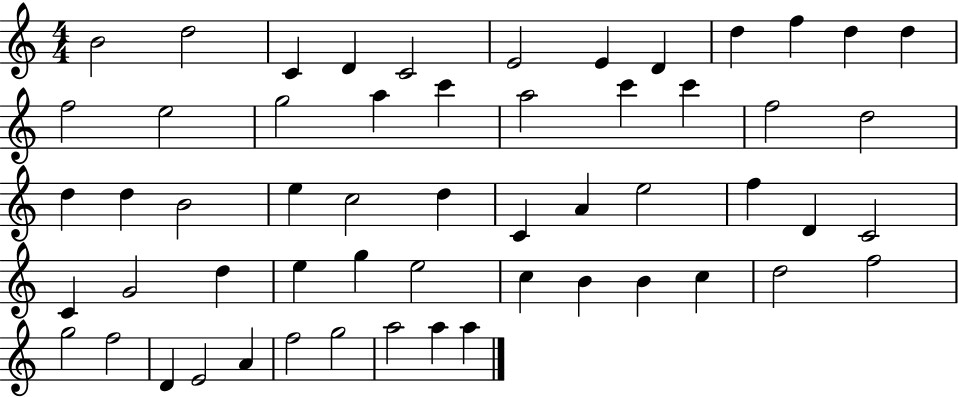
X:1
T:
M:4/4
L:1/8
K:C
B4 d4 | C2 D2 C4 | E4 E2 D2 | d2 f2 d2 d2 |
f4 e4 | g4 a2 c'2 | a4 c'2 c'2 | f4 d4 |
d2 d2 B4 | e2 c4 d2 | C2 A2 e4 | f2 D2 C4 |
C2 G4 d2 | e2 g2 e4 | c2 B2 B2 c2 | d4 f4 |
g4 f4 | D2 E4 A2 | f4 g4 | a4 a2 a2 |]